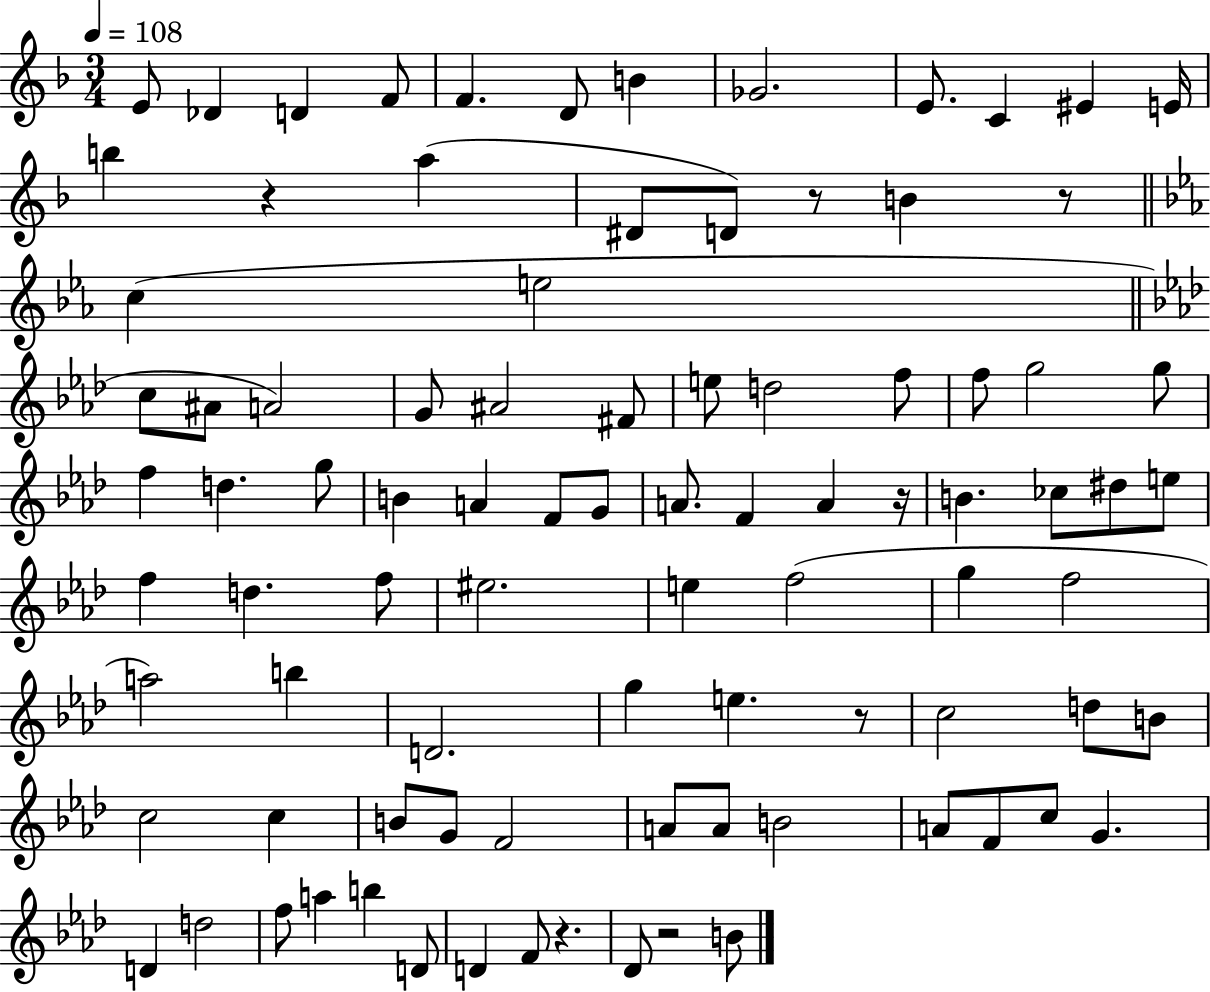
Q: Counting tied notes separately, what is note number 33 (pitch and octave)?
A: D5